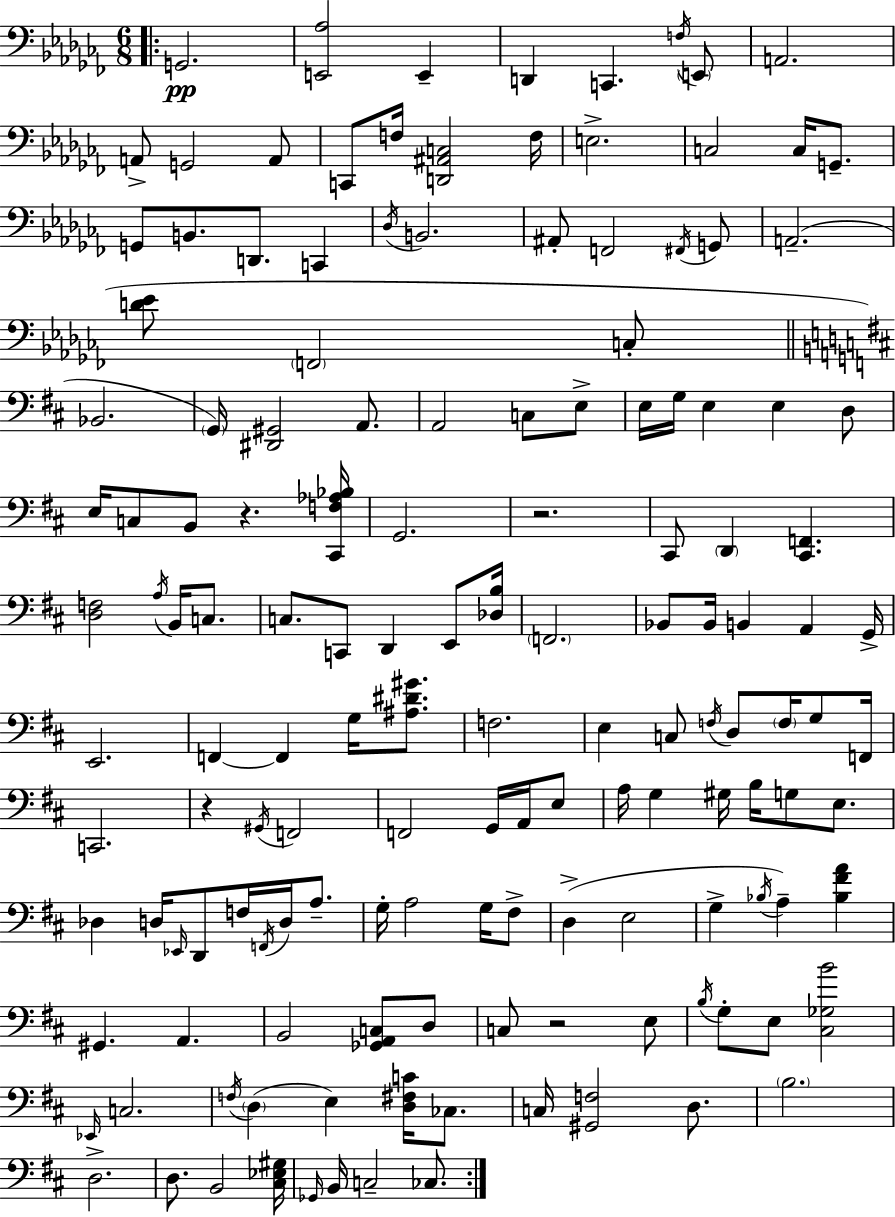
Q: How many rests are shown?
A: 4